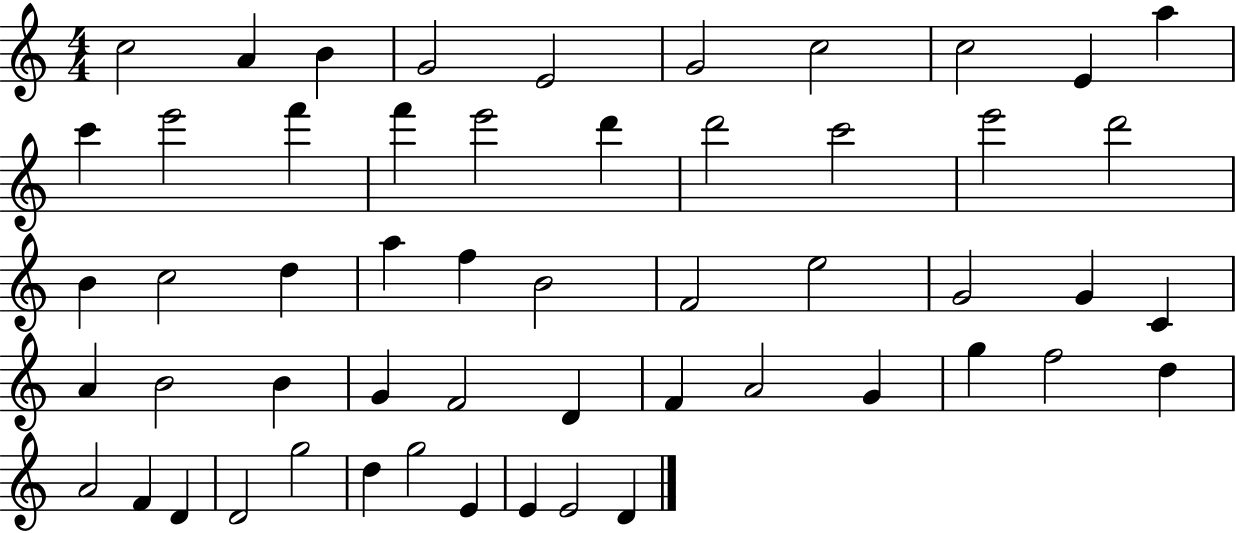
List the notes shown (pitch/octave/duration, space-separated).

C5/h A4/q B4/q G4/h E4/h G4/h C5/h C5/h E4/q A5/q C6/q E6/h F6/q F6/q E6/h D6/q D6/h C6/h E6/h D6/h B4/q C5/h D5/q A5/q F5/q B4/h F4/h E5/h G4/h G4/q C4/q A4/q B4/h B4/q G4/q F4/h D4/q F4/q A4/h G4/q G5/q F5/h D5/q A4/h F4/q D4/q D4/h G5/h D5/q G5/h E4/q E4/q E4/h D4/q